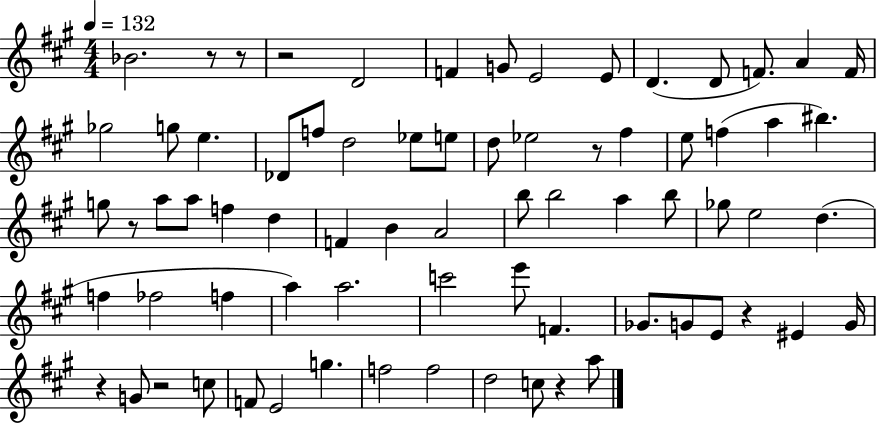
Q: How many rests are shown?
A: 9